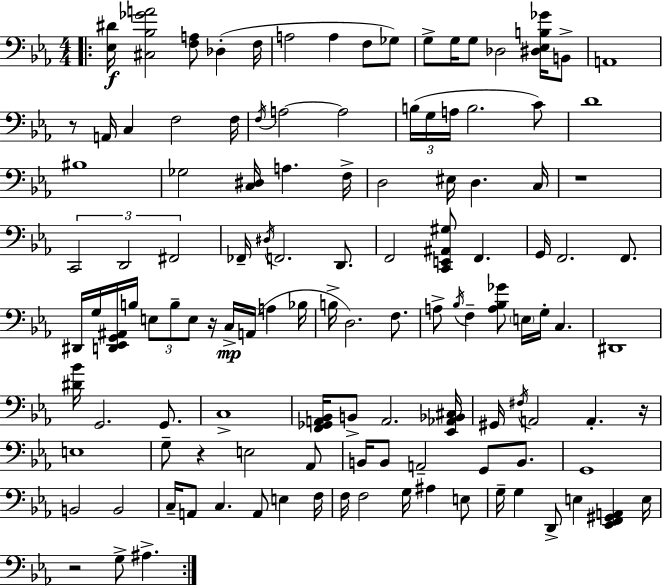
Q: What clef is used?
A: bass